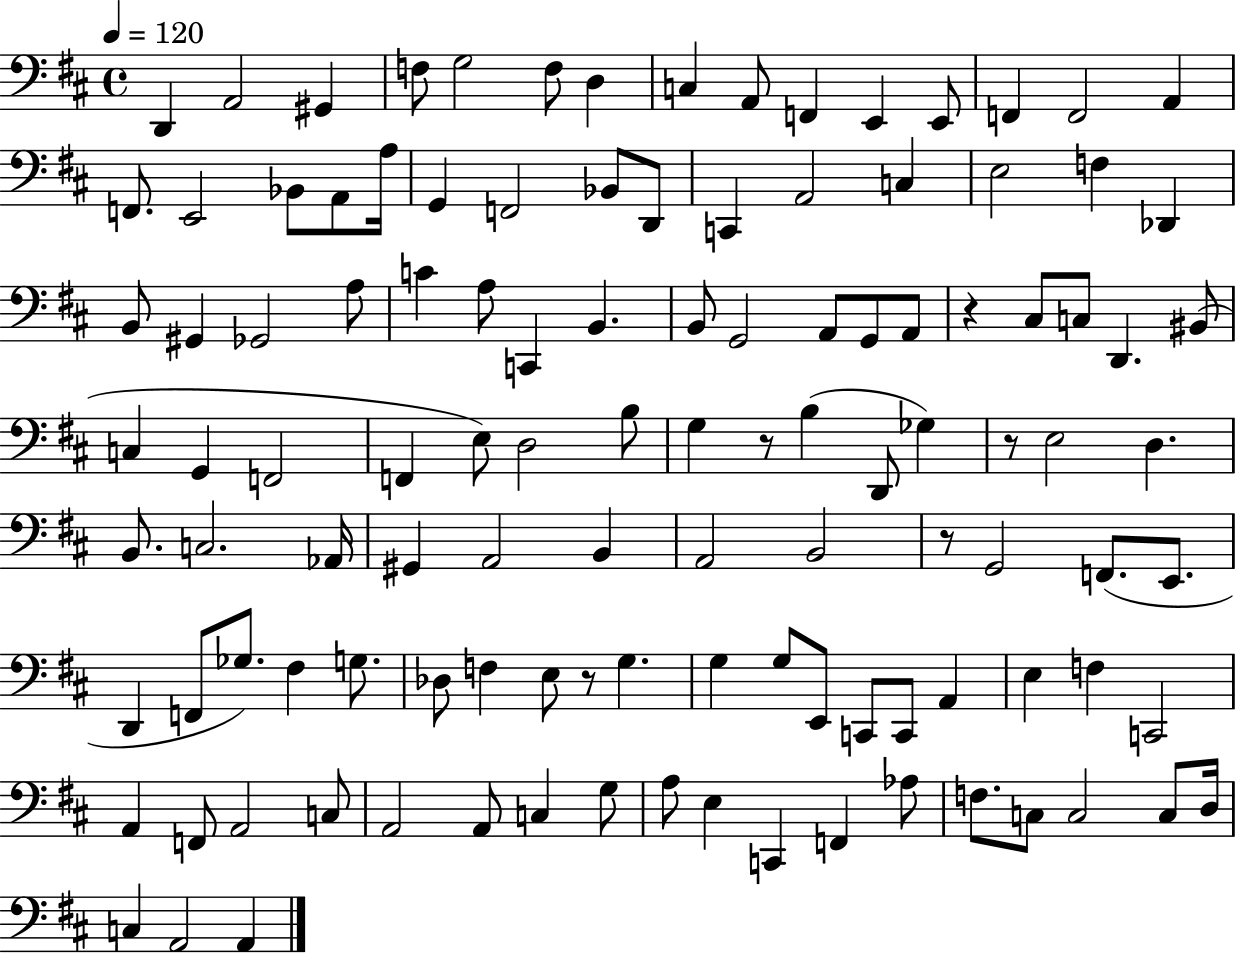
{
  \clef bass
  \time 4/4
  \defaultTimeSignature
  \key d \major
  \tempo 4 = 120
  d,4 a,2 gis,4 | f8 g2 f8 d4 | c4 a,8 f,4 e,4 e,8 | f,4 f,2 a,4 | \break f,8. e,2 bes,8 a,8 a16 | g,4 f,2 bes,8 d,8 | c,4 a,2 c4 | e2 f4 des,4 | \break b,8 gis,4 ges,2 a8 | c'4 a8 c,4 b,4. | b,8 g,2 a,8 g,8 a,8 | r4 cis8 c8 d,4. bis,8( | \break c4 g,4 f,2 | f,4 e8) d2 b8 | g4 r8 b4( d,8 ges4) | r8 e2 d4. | \break b,8. c2. aes,16 | gis,4 a,2 b,4 | a,2 b,2 | r8 g,2 f,8.( e,8. | \break d,4 f,8 ges8.) fis4 g8. | des8 f4 e8 r8 g4. | g4 g8 e,8 c,8 c,8 a,4 | e4 f4 c,2 | \break a,4 f,8 a,2 c8 | a,2 a,8 c4 g8 | a8 e4 c,4 f,4 aes8 | f8. c8 c2 c8 d16 | \break c4 a,2 a,4 | \bar "|."
}